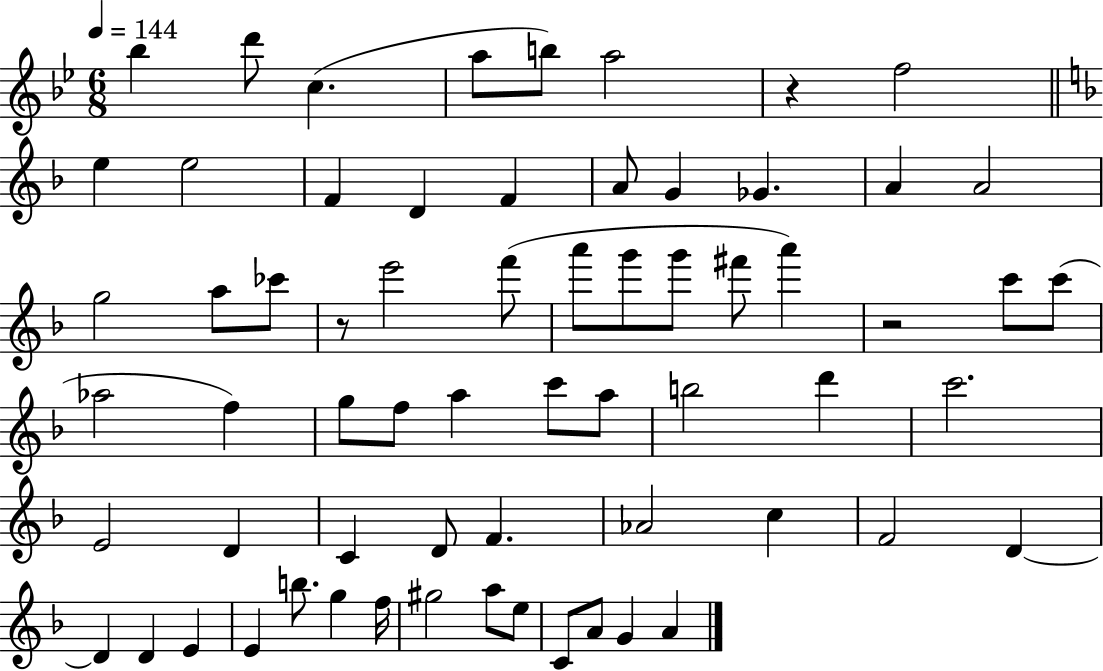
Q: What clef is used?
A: treble